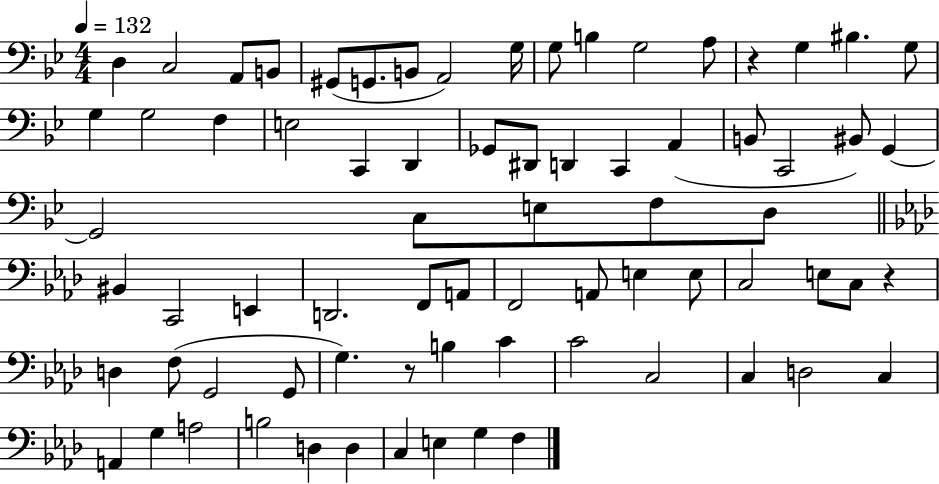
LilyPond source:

{
  \clef bass
  \numericTimeSignature
  \time 4/4
  \key bes \major
  \tempo 4 = 132
  d4 c2 a,8 b,8 | gis,8( g,8. b,8 a,2) g16 | g8 b4 g2 a8 | r4 g4 bis4. g8 | \break g4 g2 f4 | e2 c,4 d,4 | ges,8 dis,8 d,4 c,4 a,4( | b,8 c,2 bis,8) g,4~ | \break g,2 c8 e8 f8 d8 | \bar "||" \break \key aes \major bis,4 c,2 e,4 | d,2. f,8 a,8 | f,2 a,8 e4 e8 | c2 e8 c8 r4 | \break d4 f8( g,2 g,8 | g4.) r8 b4 c'4 | c'2 c2 | c4 d2 c4 | \break a,4 g4 a2 | b2 d4 d4 | c4 e4 g4 f4 | \bar "|."
}